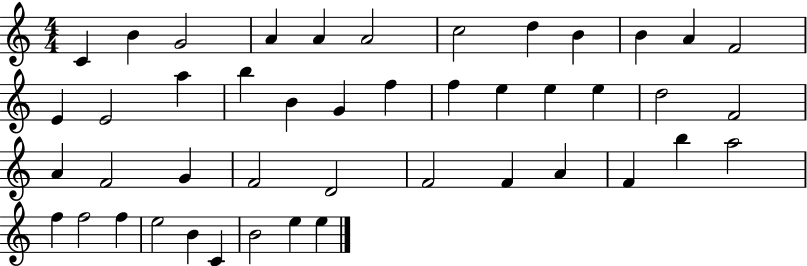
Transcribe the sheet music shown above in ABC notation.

X:1
T:
M:4/4
L:1/8
K:C
C2 B2 G4 | A2 A2 A4 | c4 d2 B2 | B2 A2 F4 |
E2 E4 a2 | b2 B2 G2 f2 | f2 e2 e2 e2 | d4 F4 |
A2 F4 G2 | F4 D4 | F4 F2 A2 | F2 b2 a4 |
f2 f4 f2 | e4 B2 C2 | B4 e2 e2 |]